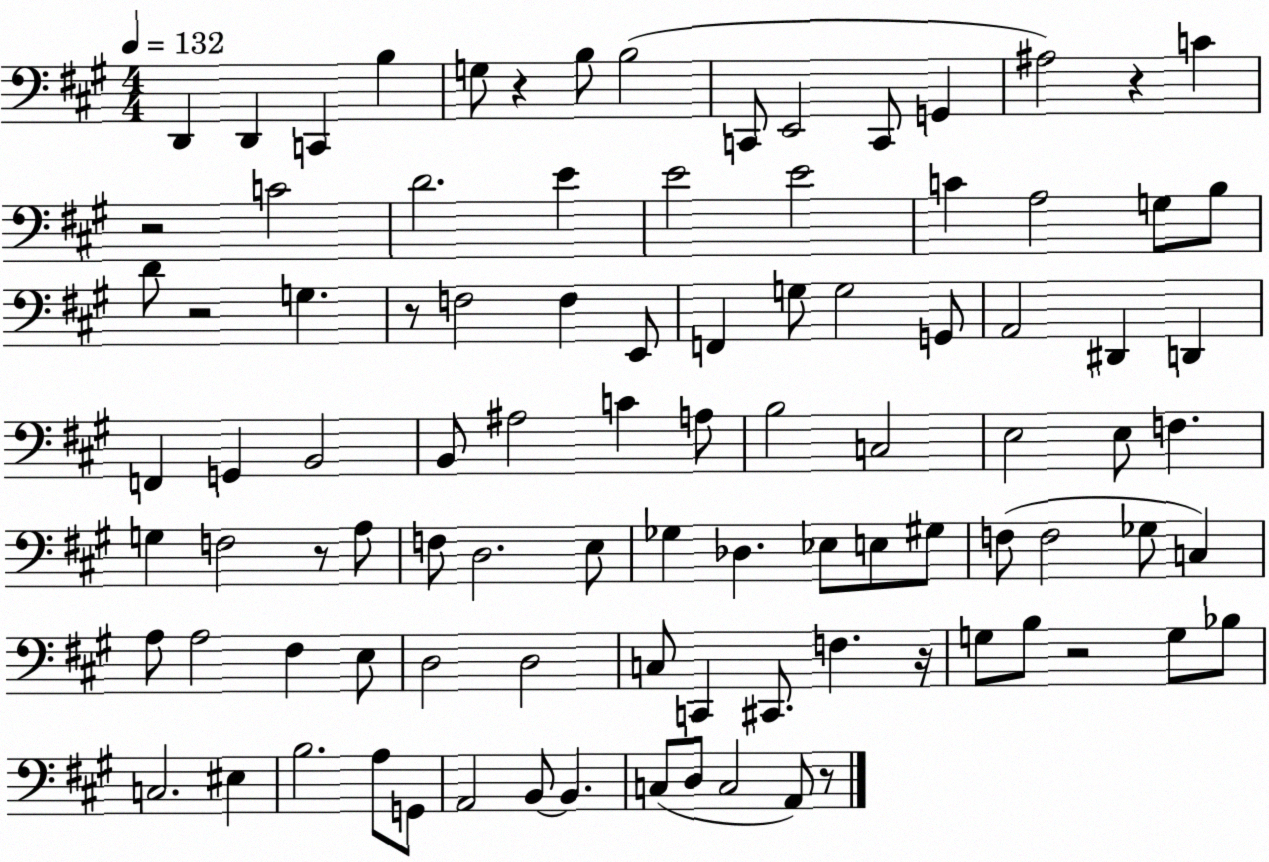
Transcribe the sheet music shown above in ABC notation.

X:1
T:
M:4/4
L:1/8
Q:1/4=132
K:A clef=bass
D,,2 D,,2 =C,,2 B,2 | =G, z2 B, (B,4 | =C,, E,,4 =C,, =G,,2 | ^A,4) z2 =C2 |
z4 =C4 | D6 E2 | E4 E4 | =C2 A,4 =G, B, |
D z4 =G,3 | z =F,4 =F,2 E,, | =F,,2 =G, =G,4 =G,, | A,,4 ^D,,2 =D,,2 |
=F,,2 =G,,2 B,,4 | B,, ^A,4 =C2 =A, | B,4 =C,4 | E,4 E, =F,3 |
=G,2 =F,4 z A, | =F, D,6 E, | _G,2 _D,3 _E, =E, ^G, | (=F, =F,4 _G, =C,2) |
A, A,4 F,2 E, | D,4 D,4 | =C, =C,,2 ^C,,3/2 =F,3 z/2 | =G, B, z4 =G, _B, |
=C,6 ^E,2 | B,6 A, =G,, | A,,4 B,,- B,,3 | (=C, D, =C,4 A,,) z |]